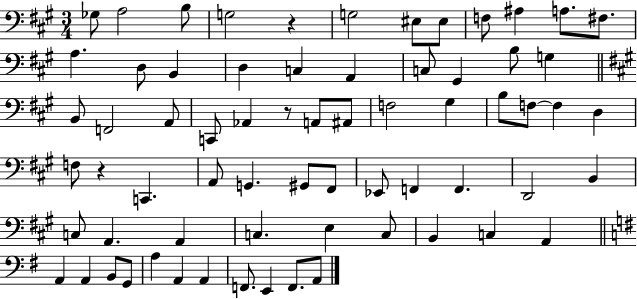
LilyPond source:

{
  \clef bass
  \numericTimeSignature
  \time 3/4
  \key a \major
  ges8 a2 b8 | g2 r4 | g2 eis8 eis8 | f8 ais4 a8. fis8. | \break a4. d8 b,4 | d4 c4 a,4 | c8 gis,4 b8 g4 | \bar "||" \break \key a \major b,8 f,2 a,8 | c,8 aes,4 r8 a,8 ais,8 | f2 gis4 | b8 f8~ f4 d4 | \break f8 r4 c,4. | a,8 g,4. gis,8 fis,8 | ees,8 f,4 f,4. | d,2 b,4 | \break c8 a,4. a,4 | c4. e4 c8 | b,4 c4 a,4 | \bar "||" \break \key e \minor a,4 a,4 b,8 g,8 | a4 a,4 a,4 | f,8. e,4 f,8. a,8 | \bar "|."
}